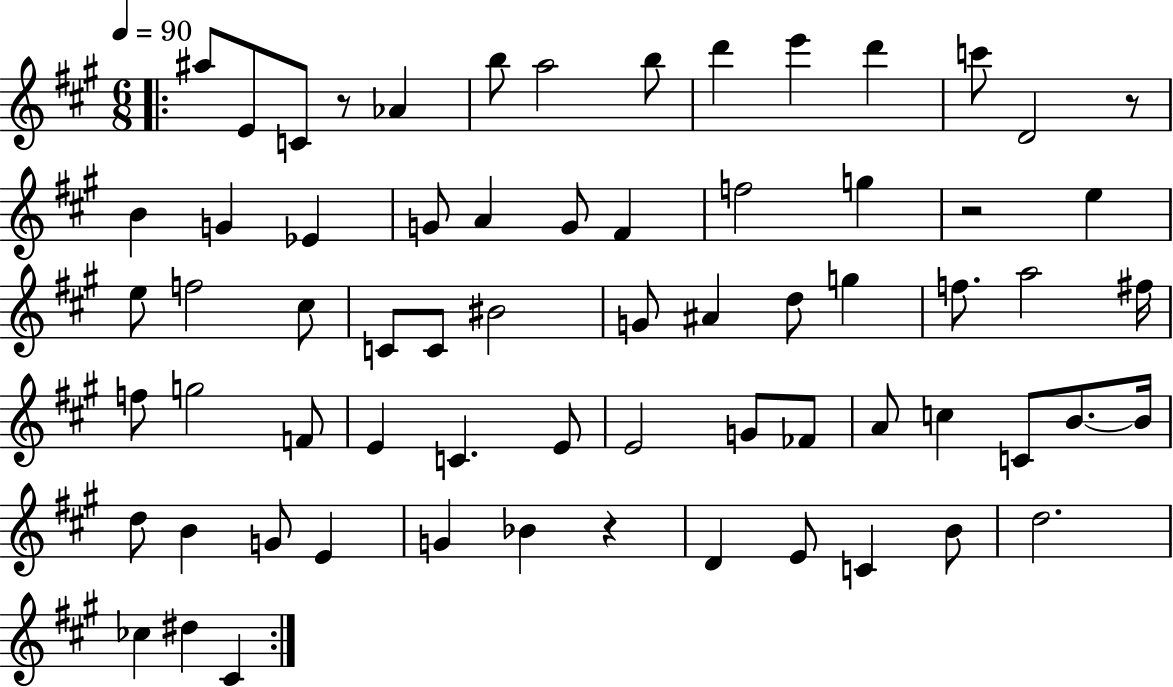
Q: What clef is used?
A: treble